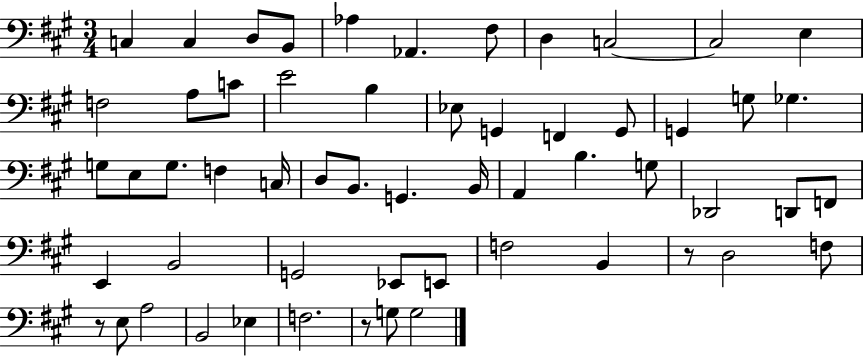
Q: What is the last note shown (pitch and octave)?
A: G3